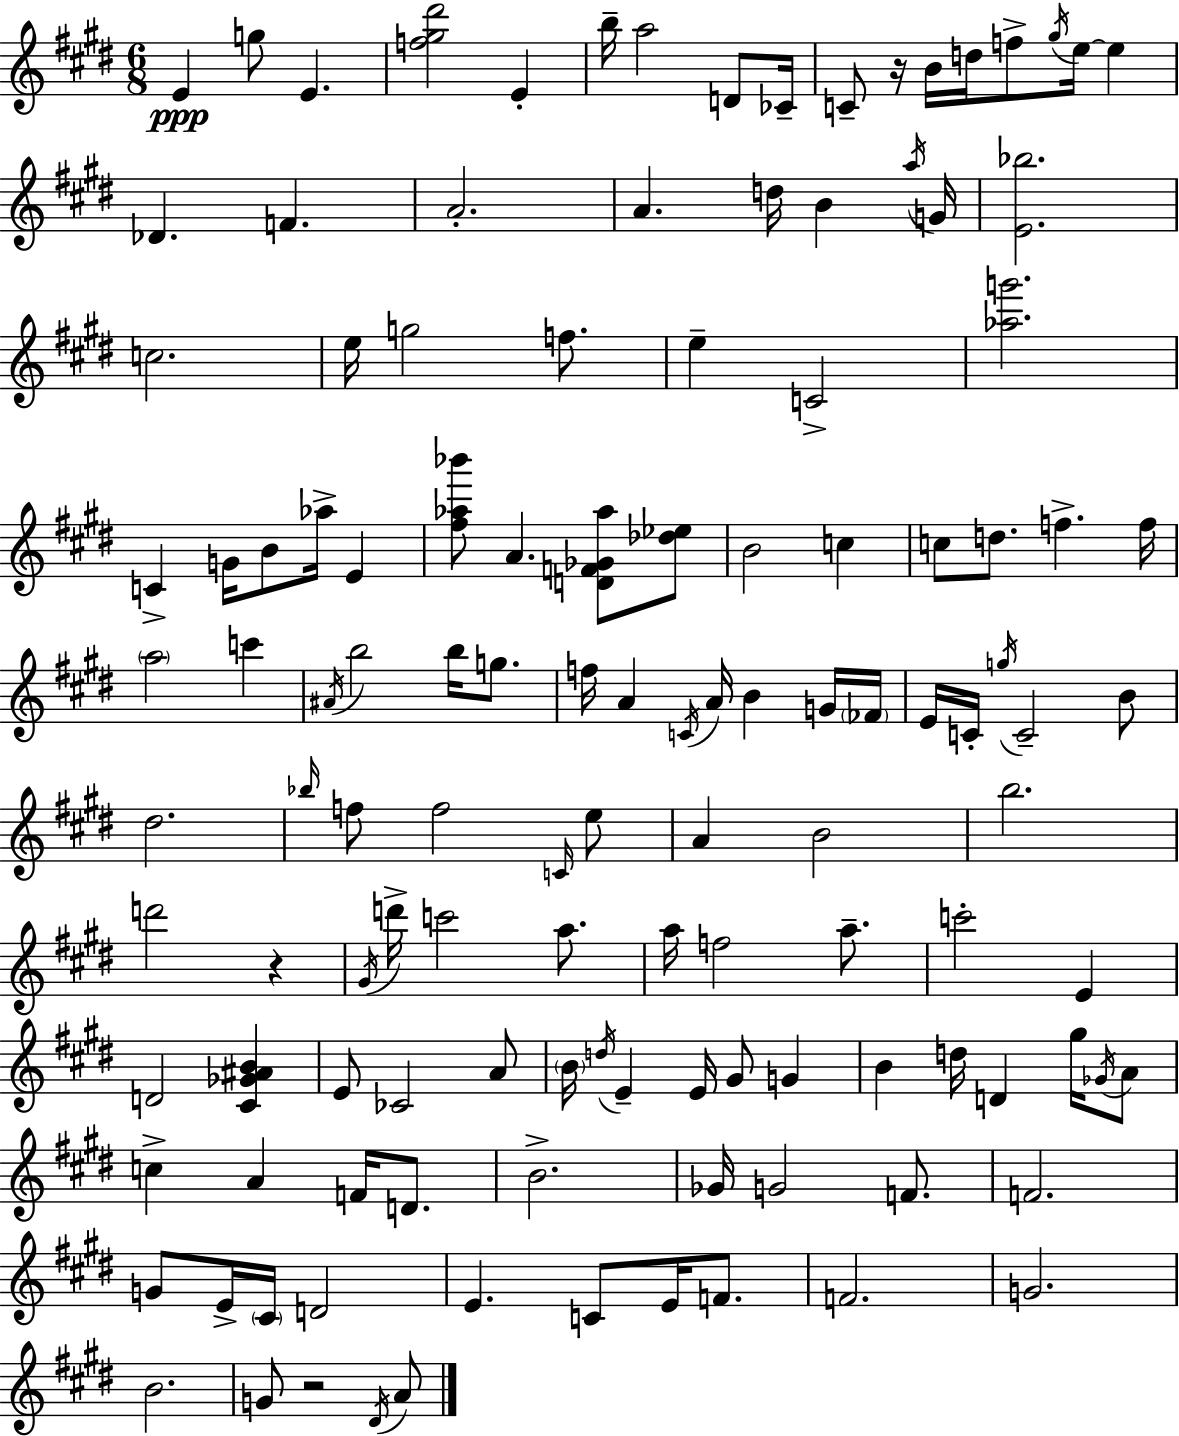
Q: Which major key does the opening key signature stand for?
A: E major